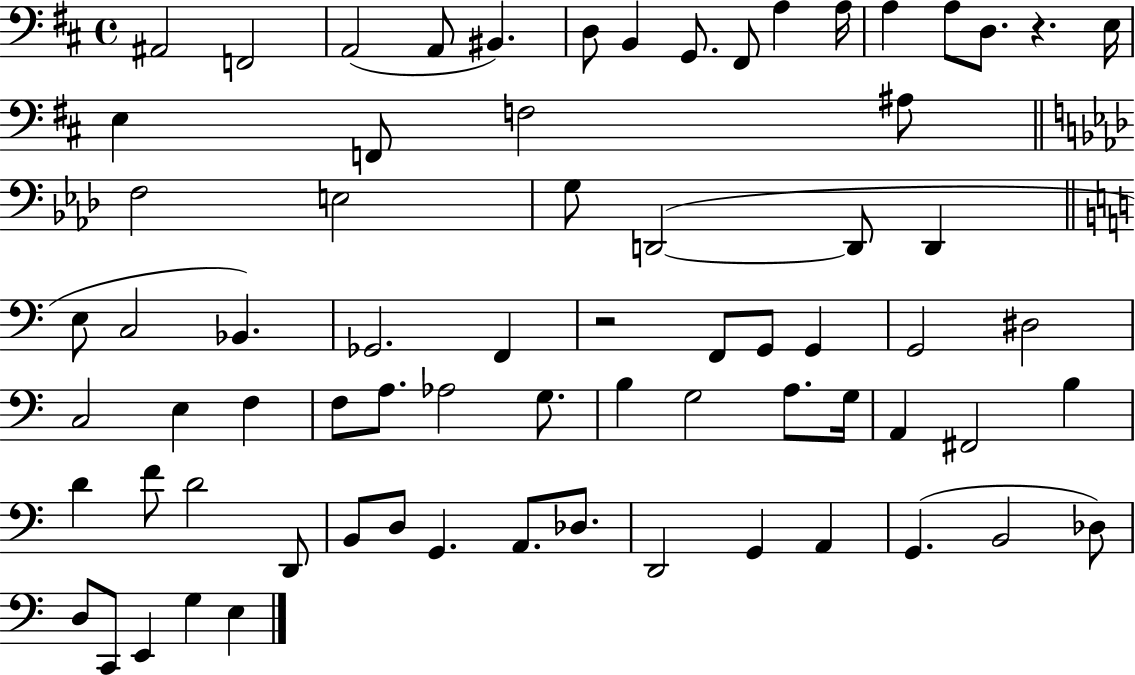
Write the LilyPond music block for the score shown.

{
  \clef bass
  \time 4/4
  \defaultTimeSignature
  \key d \major
  ais,2 f,2 | a,2( a,8 bis,4.) | d8 b,4 g,8. fis,8 a4 a16 | a4 a8 d8. r4. e16 | \break e4 f,8 f2 ais8 | \bar "||" \break \key aes \major f2 e2 | g8 d,2~( d,8 d,4 | \bar "||" \break \key c \major e8 c2 bes,4.) | ges,2. f,4 | r2 f,8 g,8 g,4 | g,2 dis2 | \break c2 e4 f4 | f8 a8. aes2 g8. | b4 g2 a8. g16 | a,4 fis,2 b4 | \break d'4 f'8 d'2 d,8 | b,8 d8 g,4. a,8. des8. | d,2 g,4 a,4 | g,4.( b,2 des8) | \break d8 c,8 e,4 g4 e4 | \bar "|."
}